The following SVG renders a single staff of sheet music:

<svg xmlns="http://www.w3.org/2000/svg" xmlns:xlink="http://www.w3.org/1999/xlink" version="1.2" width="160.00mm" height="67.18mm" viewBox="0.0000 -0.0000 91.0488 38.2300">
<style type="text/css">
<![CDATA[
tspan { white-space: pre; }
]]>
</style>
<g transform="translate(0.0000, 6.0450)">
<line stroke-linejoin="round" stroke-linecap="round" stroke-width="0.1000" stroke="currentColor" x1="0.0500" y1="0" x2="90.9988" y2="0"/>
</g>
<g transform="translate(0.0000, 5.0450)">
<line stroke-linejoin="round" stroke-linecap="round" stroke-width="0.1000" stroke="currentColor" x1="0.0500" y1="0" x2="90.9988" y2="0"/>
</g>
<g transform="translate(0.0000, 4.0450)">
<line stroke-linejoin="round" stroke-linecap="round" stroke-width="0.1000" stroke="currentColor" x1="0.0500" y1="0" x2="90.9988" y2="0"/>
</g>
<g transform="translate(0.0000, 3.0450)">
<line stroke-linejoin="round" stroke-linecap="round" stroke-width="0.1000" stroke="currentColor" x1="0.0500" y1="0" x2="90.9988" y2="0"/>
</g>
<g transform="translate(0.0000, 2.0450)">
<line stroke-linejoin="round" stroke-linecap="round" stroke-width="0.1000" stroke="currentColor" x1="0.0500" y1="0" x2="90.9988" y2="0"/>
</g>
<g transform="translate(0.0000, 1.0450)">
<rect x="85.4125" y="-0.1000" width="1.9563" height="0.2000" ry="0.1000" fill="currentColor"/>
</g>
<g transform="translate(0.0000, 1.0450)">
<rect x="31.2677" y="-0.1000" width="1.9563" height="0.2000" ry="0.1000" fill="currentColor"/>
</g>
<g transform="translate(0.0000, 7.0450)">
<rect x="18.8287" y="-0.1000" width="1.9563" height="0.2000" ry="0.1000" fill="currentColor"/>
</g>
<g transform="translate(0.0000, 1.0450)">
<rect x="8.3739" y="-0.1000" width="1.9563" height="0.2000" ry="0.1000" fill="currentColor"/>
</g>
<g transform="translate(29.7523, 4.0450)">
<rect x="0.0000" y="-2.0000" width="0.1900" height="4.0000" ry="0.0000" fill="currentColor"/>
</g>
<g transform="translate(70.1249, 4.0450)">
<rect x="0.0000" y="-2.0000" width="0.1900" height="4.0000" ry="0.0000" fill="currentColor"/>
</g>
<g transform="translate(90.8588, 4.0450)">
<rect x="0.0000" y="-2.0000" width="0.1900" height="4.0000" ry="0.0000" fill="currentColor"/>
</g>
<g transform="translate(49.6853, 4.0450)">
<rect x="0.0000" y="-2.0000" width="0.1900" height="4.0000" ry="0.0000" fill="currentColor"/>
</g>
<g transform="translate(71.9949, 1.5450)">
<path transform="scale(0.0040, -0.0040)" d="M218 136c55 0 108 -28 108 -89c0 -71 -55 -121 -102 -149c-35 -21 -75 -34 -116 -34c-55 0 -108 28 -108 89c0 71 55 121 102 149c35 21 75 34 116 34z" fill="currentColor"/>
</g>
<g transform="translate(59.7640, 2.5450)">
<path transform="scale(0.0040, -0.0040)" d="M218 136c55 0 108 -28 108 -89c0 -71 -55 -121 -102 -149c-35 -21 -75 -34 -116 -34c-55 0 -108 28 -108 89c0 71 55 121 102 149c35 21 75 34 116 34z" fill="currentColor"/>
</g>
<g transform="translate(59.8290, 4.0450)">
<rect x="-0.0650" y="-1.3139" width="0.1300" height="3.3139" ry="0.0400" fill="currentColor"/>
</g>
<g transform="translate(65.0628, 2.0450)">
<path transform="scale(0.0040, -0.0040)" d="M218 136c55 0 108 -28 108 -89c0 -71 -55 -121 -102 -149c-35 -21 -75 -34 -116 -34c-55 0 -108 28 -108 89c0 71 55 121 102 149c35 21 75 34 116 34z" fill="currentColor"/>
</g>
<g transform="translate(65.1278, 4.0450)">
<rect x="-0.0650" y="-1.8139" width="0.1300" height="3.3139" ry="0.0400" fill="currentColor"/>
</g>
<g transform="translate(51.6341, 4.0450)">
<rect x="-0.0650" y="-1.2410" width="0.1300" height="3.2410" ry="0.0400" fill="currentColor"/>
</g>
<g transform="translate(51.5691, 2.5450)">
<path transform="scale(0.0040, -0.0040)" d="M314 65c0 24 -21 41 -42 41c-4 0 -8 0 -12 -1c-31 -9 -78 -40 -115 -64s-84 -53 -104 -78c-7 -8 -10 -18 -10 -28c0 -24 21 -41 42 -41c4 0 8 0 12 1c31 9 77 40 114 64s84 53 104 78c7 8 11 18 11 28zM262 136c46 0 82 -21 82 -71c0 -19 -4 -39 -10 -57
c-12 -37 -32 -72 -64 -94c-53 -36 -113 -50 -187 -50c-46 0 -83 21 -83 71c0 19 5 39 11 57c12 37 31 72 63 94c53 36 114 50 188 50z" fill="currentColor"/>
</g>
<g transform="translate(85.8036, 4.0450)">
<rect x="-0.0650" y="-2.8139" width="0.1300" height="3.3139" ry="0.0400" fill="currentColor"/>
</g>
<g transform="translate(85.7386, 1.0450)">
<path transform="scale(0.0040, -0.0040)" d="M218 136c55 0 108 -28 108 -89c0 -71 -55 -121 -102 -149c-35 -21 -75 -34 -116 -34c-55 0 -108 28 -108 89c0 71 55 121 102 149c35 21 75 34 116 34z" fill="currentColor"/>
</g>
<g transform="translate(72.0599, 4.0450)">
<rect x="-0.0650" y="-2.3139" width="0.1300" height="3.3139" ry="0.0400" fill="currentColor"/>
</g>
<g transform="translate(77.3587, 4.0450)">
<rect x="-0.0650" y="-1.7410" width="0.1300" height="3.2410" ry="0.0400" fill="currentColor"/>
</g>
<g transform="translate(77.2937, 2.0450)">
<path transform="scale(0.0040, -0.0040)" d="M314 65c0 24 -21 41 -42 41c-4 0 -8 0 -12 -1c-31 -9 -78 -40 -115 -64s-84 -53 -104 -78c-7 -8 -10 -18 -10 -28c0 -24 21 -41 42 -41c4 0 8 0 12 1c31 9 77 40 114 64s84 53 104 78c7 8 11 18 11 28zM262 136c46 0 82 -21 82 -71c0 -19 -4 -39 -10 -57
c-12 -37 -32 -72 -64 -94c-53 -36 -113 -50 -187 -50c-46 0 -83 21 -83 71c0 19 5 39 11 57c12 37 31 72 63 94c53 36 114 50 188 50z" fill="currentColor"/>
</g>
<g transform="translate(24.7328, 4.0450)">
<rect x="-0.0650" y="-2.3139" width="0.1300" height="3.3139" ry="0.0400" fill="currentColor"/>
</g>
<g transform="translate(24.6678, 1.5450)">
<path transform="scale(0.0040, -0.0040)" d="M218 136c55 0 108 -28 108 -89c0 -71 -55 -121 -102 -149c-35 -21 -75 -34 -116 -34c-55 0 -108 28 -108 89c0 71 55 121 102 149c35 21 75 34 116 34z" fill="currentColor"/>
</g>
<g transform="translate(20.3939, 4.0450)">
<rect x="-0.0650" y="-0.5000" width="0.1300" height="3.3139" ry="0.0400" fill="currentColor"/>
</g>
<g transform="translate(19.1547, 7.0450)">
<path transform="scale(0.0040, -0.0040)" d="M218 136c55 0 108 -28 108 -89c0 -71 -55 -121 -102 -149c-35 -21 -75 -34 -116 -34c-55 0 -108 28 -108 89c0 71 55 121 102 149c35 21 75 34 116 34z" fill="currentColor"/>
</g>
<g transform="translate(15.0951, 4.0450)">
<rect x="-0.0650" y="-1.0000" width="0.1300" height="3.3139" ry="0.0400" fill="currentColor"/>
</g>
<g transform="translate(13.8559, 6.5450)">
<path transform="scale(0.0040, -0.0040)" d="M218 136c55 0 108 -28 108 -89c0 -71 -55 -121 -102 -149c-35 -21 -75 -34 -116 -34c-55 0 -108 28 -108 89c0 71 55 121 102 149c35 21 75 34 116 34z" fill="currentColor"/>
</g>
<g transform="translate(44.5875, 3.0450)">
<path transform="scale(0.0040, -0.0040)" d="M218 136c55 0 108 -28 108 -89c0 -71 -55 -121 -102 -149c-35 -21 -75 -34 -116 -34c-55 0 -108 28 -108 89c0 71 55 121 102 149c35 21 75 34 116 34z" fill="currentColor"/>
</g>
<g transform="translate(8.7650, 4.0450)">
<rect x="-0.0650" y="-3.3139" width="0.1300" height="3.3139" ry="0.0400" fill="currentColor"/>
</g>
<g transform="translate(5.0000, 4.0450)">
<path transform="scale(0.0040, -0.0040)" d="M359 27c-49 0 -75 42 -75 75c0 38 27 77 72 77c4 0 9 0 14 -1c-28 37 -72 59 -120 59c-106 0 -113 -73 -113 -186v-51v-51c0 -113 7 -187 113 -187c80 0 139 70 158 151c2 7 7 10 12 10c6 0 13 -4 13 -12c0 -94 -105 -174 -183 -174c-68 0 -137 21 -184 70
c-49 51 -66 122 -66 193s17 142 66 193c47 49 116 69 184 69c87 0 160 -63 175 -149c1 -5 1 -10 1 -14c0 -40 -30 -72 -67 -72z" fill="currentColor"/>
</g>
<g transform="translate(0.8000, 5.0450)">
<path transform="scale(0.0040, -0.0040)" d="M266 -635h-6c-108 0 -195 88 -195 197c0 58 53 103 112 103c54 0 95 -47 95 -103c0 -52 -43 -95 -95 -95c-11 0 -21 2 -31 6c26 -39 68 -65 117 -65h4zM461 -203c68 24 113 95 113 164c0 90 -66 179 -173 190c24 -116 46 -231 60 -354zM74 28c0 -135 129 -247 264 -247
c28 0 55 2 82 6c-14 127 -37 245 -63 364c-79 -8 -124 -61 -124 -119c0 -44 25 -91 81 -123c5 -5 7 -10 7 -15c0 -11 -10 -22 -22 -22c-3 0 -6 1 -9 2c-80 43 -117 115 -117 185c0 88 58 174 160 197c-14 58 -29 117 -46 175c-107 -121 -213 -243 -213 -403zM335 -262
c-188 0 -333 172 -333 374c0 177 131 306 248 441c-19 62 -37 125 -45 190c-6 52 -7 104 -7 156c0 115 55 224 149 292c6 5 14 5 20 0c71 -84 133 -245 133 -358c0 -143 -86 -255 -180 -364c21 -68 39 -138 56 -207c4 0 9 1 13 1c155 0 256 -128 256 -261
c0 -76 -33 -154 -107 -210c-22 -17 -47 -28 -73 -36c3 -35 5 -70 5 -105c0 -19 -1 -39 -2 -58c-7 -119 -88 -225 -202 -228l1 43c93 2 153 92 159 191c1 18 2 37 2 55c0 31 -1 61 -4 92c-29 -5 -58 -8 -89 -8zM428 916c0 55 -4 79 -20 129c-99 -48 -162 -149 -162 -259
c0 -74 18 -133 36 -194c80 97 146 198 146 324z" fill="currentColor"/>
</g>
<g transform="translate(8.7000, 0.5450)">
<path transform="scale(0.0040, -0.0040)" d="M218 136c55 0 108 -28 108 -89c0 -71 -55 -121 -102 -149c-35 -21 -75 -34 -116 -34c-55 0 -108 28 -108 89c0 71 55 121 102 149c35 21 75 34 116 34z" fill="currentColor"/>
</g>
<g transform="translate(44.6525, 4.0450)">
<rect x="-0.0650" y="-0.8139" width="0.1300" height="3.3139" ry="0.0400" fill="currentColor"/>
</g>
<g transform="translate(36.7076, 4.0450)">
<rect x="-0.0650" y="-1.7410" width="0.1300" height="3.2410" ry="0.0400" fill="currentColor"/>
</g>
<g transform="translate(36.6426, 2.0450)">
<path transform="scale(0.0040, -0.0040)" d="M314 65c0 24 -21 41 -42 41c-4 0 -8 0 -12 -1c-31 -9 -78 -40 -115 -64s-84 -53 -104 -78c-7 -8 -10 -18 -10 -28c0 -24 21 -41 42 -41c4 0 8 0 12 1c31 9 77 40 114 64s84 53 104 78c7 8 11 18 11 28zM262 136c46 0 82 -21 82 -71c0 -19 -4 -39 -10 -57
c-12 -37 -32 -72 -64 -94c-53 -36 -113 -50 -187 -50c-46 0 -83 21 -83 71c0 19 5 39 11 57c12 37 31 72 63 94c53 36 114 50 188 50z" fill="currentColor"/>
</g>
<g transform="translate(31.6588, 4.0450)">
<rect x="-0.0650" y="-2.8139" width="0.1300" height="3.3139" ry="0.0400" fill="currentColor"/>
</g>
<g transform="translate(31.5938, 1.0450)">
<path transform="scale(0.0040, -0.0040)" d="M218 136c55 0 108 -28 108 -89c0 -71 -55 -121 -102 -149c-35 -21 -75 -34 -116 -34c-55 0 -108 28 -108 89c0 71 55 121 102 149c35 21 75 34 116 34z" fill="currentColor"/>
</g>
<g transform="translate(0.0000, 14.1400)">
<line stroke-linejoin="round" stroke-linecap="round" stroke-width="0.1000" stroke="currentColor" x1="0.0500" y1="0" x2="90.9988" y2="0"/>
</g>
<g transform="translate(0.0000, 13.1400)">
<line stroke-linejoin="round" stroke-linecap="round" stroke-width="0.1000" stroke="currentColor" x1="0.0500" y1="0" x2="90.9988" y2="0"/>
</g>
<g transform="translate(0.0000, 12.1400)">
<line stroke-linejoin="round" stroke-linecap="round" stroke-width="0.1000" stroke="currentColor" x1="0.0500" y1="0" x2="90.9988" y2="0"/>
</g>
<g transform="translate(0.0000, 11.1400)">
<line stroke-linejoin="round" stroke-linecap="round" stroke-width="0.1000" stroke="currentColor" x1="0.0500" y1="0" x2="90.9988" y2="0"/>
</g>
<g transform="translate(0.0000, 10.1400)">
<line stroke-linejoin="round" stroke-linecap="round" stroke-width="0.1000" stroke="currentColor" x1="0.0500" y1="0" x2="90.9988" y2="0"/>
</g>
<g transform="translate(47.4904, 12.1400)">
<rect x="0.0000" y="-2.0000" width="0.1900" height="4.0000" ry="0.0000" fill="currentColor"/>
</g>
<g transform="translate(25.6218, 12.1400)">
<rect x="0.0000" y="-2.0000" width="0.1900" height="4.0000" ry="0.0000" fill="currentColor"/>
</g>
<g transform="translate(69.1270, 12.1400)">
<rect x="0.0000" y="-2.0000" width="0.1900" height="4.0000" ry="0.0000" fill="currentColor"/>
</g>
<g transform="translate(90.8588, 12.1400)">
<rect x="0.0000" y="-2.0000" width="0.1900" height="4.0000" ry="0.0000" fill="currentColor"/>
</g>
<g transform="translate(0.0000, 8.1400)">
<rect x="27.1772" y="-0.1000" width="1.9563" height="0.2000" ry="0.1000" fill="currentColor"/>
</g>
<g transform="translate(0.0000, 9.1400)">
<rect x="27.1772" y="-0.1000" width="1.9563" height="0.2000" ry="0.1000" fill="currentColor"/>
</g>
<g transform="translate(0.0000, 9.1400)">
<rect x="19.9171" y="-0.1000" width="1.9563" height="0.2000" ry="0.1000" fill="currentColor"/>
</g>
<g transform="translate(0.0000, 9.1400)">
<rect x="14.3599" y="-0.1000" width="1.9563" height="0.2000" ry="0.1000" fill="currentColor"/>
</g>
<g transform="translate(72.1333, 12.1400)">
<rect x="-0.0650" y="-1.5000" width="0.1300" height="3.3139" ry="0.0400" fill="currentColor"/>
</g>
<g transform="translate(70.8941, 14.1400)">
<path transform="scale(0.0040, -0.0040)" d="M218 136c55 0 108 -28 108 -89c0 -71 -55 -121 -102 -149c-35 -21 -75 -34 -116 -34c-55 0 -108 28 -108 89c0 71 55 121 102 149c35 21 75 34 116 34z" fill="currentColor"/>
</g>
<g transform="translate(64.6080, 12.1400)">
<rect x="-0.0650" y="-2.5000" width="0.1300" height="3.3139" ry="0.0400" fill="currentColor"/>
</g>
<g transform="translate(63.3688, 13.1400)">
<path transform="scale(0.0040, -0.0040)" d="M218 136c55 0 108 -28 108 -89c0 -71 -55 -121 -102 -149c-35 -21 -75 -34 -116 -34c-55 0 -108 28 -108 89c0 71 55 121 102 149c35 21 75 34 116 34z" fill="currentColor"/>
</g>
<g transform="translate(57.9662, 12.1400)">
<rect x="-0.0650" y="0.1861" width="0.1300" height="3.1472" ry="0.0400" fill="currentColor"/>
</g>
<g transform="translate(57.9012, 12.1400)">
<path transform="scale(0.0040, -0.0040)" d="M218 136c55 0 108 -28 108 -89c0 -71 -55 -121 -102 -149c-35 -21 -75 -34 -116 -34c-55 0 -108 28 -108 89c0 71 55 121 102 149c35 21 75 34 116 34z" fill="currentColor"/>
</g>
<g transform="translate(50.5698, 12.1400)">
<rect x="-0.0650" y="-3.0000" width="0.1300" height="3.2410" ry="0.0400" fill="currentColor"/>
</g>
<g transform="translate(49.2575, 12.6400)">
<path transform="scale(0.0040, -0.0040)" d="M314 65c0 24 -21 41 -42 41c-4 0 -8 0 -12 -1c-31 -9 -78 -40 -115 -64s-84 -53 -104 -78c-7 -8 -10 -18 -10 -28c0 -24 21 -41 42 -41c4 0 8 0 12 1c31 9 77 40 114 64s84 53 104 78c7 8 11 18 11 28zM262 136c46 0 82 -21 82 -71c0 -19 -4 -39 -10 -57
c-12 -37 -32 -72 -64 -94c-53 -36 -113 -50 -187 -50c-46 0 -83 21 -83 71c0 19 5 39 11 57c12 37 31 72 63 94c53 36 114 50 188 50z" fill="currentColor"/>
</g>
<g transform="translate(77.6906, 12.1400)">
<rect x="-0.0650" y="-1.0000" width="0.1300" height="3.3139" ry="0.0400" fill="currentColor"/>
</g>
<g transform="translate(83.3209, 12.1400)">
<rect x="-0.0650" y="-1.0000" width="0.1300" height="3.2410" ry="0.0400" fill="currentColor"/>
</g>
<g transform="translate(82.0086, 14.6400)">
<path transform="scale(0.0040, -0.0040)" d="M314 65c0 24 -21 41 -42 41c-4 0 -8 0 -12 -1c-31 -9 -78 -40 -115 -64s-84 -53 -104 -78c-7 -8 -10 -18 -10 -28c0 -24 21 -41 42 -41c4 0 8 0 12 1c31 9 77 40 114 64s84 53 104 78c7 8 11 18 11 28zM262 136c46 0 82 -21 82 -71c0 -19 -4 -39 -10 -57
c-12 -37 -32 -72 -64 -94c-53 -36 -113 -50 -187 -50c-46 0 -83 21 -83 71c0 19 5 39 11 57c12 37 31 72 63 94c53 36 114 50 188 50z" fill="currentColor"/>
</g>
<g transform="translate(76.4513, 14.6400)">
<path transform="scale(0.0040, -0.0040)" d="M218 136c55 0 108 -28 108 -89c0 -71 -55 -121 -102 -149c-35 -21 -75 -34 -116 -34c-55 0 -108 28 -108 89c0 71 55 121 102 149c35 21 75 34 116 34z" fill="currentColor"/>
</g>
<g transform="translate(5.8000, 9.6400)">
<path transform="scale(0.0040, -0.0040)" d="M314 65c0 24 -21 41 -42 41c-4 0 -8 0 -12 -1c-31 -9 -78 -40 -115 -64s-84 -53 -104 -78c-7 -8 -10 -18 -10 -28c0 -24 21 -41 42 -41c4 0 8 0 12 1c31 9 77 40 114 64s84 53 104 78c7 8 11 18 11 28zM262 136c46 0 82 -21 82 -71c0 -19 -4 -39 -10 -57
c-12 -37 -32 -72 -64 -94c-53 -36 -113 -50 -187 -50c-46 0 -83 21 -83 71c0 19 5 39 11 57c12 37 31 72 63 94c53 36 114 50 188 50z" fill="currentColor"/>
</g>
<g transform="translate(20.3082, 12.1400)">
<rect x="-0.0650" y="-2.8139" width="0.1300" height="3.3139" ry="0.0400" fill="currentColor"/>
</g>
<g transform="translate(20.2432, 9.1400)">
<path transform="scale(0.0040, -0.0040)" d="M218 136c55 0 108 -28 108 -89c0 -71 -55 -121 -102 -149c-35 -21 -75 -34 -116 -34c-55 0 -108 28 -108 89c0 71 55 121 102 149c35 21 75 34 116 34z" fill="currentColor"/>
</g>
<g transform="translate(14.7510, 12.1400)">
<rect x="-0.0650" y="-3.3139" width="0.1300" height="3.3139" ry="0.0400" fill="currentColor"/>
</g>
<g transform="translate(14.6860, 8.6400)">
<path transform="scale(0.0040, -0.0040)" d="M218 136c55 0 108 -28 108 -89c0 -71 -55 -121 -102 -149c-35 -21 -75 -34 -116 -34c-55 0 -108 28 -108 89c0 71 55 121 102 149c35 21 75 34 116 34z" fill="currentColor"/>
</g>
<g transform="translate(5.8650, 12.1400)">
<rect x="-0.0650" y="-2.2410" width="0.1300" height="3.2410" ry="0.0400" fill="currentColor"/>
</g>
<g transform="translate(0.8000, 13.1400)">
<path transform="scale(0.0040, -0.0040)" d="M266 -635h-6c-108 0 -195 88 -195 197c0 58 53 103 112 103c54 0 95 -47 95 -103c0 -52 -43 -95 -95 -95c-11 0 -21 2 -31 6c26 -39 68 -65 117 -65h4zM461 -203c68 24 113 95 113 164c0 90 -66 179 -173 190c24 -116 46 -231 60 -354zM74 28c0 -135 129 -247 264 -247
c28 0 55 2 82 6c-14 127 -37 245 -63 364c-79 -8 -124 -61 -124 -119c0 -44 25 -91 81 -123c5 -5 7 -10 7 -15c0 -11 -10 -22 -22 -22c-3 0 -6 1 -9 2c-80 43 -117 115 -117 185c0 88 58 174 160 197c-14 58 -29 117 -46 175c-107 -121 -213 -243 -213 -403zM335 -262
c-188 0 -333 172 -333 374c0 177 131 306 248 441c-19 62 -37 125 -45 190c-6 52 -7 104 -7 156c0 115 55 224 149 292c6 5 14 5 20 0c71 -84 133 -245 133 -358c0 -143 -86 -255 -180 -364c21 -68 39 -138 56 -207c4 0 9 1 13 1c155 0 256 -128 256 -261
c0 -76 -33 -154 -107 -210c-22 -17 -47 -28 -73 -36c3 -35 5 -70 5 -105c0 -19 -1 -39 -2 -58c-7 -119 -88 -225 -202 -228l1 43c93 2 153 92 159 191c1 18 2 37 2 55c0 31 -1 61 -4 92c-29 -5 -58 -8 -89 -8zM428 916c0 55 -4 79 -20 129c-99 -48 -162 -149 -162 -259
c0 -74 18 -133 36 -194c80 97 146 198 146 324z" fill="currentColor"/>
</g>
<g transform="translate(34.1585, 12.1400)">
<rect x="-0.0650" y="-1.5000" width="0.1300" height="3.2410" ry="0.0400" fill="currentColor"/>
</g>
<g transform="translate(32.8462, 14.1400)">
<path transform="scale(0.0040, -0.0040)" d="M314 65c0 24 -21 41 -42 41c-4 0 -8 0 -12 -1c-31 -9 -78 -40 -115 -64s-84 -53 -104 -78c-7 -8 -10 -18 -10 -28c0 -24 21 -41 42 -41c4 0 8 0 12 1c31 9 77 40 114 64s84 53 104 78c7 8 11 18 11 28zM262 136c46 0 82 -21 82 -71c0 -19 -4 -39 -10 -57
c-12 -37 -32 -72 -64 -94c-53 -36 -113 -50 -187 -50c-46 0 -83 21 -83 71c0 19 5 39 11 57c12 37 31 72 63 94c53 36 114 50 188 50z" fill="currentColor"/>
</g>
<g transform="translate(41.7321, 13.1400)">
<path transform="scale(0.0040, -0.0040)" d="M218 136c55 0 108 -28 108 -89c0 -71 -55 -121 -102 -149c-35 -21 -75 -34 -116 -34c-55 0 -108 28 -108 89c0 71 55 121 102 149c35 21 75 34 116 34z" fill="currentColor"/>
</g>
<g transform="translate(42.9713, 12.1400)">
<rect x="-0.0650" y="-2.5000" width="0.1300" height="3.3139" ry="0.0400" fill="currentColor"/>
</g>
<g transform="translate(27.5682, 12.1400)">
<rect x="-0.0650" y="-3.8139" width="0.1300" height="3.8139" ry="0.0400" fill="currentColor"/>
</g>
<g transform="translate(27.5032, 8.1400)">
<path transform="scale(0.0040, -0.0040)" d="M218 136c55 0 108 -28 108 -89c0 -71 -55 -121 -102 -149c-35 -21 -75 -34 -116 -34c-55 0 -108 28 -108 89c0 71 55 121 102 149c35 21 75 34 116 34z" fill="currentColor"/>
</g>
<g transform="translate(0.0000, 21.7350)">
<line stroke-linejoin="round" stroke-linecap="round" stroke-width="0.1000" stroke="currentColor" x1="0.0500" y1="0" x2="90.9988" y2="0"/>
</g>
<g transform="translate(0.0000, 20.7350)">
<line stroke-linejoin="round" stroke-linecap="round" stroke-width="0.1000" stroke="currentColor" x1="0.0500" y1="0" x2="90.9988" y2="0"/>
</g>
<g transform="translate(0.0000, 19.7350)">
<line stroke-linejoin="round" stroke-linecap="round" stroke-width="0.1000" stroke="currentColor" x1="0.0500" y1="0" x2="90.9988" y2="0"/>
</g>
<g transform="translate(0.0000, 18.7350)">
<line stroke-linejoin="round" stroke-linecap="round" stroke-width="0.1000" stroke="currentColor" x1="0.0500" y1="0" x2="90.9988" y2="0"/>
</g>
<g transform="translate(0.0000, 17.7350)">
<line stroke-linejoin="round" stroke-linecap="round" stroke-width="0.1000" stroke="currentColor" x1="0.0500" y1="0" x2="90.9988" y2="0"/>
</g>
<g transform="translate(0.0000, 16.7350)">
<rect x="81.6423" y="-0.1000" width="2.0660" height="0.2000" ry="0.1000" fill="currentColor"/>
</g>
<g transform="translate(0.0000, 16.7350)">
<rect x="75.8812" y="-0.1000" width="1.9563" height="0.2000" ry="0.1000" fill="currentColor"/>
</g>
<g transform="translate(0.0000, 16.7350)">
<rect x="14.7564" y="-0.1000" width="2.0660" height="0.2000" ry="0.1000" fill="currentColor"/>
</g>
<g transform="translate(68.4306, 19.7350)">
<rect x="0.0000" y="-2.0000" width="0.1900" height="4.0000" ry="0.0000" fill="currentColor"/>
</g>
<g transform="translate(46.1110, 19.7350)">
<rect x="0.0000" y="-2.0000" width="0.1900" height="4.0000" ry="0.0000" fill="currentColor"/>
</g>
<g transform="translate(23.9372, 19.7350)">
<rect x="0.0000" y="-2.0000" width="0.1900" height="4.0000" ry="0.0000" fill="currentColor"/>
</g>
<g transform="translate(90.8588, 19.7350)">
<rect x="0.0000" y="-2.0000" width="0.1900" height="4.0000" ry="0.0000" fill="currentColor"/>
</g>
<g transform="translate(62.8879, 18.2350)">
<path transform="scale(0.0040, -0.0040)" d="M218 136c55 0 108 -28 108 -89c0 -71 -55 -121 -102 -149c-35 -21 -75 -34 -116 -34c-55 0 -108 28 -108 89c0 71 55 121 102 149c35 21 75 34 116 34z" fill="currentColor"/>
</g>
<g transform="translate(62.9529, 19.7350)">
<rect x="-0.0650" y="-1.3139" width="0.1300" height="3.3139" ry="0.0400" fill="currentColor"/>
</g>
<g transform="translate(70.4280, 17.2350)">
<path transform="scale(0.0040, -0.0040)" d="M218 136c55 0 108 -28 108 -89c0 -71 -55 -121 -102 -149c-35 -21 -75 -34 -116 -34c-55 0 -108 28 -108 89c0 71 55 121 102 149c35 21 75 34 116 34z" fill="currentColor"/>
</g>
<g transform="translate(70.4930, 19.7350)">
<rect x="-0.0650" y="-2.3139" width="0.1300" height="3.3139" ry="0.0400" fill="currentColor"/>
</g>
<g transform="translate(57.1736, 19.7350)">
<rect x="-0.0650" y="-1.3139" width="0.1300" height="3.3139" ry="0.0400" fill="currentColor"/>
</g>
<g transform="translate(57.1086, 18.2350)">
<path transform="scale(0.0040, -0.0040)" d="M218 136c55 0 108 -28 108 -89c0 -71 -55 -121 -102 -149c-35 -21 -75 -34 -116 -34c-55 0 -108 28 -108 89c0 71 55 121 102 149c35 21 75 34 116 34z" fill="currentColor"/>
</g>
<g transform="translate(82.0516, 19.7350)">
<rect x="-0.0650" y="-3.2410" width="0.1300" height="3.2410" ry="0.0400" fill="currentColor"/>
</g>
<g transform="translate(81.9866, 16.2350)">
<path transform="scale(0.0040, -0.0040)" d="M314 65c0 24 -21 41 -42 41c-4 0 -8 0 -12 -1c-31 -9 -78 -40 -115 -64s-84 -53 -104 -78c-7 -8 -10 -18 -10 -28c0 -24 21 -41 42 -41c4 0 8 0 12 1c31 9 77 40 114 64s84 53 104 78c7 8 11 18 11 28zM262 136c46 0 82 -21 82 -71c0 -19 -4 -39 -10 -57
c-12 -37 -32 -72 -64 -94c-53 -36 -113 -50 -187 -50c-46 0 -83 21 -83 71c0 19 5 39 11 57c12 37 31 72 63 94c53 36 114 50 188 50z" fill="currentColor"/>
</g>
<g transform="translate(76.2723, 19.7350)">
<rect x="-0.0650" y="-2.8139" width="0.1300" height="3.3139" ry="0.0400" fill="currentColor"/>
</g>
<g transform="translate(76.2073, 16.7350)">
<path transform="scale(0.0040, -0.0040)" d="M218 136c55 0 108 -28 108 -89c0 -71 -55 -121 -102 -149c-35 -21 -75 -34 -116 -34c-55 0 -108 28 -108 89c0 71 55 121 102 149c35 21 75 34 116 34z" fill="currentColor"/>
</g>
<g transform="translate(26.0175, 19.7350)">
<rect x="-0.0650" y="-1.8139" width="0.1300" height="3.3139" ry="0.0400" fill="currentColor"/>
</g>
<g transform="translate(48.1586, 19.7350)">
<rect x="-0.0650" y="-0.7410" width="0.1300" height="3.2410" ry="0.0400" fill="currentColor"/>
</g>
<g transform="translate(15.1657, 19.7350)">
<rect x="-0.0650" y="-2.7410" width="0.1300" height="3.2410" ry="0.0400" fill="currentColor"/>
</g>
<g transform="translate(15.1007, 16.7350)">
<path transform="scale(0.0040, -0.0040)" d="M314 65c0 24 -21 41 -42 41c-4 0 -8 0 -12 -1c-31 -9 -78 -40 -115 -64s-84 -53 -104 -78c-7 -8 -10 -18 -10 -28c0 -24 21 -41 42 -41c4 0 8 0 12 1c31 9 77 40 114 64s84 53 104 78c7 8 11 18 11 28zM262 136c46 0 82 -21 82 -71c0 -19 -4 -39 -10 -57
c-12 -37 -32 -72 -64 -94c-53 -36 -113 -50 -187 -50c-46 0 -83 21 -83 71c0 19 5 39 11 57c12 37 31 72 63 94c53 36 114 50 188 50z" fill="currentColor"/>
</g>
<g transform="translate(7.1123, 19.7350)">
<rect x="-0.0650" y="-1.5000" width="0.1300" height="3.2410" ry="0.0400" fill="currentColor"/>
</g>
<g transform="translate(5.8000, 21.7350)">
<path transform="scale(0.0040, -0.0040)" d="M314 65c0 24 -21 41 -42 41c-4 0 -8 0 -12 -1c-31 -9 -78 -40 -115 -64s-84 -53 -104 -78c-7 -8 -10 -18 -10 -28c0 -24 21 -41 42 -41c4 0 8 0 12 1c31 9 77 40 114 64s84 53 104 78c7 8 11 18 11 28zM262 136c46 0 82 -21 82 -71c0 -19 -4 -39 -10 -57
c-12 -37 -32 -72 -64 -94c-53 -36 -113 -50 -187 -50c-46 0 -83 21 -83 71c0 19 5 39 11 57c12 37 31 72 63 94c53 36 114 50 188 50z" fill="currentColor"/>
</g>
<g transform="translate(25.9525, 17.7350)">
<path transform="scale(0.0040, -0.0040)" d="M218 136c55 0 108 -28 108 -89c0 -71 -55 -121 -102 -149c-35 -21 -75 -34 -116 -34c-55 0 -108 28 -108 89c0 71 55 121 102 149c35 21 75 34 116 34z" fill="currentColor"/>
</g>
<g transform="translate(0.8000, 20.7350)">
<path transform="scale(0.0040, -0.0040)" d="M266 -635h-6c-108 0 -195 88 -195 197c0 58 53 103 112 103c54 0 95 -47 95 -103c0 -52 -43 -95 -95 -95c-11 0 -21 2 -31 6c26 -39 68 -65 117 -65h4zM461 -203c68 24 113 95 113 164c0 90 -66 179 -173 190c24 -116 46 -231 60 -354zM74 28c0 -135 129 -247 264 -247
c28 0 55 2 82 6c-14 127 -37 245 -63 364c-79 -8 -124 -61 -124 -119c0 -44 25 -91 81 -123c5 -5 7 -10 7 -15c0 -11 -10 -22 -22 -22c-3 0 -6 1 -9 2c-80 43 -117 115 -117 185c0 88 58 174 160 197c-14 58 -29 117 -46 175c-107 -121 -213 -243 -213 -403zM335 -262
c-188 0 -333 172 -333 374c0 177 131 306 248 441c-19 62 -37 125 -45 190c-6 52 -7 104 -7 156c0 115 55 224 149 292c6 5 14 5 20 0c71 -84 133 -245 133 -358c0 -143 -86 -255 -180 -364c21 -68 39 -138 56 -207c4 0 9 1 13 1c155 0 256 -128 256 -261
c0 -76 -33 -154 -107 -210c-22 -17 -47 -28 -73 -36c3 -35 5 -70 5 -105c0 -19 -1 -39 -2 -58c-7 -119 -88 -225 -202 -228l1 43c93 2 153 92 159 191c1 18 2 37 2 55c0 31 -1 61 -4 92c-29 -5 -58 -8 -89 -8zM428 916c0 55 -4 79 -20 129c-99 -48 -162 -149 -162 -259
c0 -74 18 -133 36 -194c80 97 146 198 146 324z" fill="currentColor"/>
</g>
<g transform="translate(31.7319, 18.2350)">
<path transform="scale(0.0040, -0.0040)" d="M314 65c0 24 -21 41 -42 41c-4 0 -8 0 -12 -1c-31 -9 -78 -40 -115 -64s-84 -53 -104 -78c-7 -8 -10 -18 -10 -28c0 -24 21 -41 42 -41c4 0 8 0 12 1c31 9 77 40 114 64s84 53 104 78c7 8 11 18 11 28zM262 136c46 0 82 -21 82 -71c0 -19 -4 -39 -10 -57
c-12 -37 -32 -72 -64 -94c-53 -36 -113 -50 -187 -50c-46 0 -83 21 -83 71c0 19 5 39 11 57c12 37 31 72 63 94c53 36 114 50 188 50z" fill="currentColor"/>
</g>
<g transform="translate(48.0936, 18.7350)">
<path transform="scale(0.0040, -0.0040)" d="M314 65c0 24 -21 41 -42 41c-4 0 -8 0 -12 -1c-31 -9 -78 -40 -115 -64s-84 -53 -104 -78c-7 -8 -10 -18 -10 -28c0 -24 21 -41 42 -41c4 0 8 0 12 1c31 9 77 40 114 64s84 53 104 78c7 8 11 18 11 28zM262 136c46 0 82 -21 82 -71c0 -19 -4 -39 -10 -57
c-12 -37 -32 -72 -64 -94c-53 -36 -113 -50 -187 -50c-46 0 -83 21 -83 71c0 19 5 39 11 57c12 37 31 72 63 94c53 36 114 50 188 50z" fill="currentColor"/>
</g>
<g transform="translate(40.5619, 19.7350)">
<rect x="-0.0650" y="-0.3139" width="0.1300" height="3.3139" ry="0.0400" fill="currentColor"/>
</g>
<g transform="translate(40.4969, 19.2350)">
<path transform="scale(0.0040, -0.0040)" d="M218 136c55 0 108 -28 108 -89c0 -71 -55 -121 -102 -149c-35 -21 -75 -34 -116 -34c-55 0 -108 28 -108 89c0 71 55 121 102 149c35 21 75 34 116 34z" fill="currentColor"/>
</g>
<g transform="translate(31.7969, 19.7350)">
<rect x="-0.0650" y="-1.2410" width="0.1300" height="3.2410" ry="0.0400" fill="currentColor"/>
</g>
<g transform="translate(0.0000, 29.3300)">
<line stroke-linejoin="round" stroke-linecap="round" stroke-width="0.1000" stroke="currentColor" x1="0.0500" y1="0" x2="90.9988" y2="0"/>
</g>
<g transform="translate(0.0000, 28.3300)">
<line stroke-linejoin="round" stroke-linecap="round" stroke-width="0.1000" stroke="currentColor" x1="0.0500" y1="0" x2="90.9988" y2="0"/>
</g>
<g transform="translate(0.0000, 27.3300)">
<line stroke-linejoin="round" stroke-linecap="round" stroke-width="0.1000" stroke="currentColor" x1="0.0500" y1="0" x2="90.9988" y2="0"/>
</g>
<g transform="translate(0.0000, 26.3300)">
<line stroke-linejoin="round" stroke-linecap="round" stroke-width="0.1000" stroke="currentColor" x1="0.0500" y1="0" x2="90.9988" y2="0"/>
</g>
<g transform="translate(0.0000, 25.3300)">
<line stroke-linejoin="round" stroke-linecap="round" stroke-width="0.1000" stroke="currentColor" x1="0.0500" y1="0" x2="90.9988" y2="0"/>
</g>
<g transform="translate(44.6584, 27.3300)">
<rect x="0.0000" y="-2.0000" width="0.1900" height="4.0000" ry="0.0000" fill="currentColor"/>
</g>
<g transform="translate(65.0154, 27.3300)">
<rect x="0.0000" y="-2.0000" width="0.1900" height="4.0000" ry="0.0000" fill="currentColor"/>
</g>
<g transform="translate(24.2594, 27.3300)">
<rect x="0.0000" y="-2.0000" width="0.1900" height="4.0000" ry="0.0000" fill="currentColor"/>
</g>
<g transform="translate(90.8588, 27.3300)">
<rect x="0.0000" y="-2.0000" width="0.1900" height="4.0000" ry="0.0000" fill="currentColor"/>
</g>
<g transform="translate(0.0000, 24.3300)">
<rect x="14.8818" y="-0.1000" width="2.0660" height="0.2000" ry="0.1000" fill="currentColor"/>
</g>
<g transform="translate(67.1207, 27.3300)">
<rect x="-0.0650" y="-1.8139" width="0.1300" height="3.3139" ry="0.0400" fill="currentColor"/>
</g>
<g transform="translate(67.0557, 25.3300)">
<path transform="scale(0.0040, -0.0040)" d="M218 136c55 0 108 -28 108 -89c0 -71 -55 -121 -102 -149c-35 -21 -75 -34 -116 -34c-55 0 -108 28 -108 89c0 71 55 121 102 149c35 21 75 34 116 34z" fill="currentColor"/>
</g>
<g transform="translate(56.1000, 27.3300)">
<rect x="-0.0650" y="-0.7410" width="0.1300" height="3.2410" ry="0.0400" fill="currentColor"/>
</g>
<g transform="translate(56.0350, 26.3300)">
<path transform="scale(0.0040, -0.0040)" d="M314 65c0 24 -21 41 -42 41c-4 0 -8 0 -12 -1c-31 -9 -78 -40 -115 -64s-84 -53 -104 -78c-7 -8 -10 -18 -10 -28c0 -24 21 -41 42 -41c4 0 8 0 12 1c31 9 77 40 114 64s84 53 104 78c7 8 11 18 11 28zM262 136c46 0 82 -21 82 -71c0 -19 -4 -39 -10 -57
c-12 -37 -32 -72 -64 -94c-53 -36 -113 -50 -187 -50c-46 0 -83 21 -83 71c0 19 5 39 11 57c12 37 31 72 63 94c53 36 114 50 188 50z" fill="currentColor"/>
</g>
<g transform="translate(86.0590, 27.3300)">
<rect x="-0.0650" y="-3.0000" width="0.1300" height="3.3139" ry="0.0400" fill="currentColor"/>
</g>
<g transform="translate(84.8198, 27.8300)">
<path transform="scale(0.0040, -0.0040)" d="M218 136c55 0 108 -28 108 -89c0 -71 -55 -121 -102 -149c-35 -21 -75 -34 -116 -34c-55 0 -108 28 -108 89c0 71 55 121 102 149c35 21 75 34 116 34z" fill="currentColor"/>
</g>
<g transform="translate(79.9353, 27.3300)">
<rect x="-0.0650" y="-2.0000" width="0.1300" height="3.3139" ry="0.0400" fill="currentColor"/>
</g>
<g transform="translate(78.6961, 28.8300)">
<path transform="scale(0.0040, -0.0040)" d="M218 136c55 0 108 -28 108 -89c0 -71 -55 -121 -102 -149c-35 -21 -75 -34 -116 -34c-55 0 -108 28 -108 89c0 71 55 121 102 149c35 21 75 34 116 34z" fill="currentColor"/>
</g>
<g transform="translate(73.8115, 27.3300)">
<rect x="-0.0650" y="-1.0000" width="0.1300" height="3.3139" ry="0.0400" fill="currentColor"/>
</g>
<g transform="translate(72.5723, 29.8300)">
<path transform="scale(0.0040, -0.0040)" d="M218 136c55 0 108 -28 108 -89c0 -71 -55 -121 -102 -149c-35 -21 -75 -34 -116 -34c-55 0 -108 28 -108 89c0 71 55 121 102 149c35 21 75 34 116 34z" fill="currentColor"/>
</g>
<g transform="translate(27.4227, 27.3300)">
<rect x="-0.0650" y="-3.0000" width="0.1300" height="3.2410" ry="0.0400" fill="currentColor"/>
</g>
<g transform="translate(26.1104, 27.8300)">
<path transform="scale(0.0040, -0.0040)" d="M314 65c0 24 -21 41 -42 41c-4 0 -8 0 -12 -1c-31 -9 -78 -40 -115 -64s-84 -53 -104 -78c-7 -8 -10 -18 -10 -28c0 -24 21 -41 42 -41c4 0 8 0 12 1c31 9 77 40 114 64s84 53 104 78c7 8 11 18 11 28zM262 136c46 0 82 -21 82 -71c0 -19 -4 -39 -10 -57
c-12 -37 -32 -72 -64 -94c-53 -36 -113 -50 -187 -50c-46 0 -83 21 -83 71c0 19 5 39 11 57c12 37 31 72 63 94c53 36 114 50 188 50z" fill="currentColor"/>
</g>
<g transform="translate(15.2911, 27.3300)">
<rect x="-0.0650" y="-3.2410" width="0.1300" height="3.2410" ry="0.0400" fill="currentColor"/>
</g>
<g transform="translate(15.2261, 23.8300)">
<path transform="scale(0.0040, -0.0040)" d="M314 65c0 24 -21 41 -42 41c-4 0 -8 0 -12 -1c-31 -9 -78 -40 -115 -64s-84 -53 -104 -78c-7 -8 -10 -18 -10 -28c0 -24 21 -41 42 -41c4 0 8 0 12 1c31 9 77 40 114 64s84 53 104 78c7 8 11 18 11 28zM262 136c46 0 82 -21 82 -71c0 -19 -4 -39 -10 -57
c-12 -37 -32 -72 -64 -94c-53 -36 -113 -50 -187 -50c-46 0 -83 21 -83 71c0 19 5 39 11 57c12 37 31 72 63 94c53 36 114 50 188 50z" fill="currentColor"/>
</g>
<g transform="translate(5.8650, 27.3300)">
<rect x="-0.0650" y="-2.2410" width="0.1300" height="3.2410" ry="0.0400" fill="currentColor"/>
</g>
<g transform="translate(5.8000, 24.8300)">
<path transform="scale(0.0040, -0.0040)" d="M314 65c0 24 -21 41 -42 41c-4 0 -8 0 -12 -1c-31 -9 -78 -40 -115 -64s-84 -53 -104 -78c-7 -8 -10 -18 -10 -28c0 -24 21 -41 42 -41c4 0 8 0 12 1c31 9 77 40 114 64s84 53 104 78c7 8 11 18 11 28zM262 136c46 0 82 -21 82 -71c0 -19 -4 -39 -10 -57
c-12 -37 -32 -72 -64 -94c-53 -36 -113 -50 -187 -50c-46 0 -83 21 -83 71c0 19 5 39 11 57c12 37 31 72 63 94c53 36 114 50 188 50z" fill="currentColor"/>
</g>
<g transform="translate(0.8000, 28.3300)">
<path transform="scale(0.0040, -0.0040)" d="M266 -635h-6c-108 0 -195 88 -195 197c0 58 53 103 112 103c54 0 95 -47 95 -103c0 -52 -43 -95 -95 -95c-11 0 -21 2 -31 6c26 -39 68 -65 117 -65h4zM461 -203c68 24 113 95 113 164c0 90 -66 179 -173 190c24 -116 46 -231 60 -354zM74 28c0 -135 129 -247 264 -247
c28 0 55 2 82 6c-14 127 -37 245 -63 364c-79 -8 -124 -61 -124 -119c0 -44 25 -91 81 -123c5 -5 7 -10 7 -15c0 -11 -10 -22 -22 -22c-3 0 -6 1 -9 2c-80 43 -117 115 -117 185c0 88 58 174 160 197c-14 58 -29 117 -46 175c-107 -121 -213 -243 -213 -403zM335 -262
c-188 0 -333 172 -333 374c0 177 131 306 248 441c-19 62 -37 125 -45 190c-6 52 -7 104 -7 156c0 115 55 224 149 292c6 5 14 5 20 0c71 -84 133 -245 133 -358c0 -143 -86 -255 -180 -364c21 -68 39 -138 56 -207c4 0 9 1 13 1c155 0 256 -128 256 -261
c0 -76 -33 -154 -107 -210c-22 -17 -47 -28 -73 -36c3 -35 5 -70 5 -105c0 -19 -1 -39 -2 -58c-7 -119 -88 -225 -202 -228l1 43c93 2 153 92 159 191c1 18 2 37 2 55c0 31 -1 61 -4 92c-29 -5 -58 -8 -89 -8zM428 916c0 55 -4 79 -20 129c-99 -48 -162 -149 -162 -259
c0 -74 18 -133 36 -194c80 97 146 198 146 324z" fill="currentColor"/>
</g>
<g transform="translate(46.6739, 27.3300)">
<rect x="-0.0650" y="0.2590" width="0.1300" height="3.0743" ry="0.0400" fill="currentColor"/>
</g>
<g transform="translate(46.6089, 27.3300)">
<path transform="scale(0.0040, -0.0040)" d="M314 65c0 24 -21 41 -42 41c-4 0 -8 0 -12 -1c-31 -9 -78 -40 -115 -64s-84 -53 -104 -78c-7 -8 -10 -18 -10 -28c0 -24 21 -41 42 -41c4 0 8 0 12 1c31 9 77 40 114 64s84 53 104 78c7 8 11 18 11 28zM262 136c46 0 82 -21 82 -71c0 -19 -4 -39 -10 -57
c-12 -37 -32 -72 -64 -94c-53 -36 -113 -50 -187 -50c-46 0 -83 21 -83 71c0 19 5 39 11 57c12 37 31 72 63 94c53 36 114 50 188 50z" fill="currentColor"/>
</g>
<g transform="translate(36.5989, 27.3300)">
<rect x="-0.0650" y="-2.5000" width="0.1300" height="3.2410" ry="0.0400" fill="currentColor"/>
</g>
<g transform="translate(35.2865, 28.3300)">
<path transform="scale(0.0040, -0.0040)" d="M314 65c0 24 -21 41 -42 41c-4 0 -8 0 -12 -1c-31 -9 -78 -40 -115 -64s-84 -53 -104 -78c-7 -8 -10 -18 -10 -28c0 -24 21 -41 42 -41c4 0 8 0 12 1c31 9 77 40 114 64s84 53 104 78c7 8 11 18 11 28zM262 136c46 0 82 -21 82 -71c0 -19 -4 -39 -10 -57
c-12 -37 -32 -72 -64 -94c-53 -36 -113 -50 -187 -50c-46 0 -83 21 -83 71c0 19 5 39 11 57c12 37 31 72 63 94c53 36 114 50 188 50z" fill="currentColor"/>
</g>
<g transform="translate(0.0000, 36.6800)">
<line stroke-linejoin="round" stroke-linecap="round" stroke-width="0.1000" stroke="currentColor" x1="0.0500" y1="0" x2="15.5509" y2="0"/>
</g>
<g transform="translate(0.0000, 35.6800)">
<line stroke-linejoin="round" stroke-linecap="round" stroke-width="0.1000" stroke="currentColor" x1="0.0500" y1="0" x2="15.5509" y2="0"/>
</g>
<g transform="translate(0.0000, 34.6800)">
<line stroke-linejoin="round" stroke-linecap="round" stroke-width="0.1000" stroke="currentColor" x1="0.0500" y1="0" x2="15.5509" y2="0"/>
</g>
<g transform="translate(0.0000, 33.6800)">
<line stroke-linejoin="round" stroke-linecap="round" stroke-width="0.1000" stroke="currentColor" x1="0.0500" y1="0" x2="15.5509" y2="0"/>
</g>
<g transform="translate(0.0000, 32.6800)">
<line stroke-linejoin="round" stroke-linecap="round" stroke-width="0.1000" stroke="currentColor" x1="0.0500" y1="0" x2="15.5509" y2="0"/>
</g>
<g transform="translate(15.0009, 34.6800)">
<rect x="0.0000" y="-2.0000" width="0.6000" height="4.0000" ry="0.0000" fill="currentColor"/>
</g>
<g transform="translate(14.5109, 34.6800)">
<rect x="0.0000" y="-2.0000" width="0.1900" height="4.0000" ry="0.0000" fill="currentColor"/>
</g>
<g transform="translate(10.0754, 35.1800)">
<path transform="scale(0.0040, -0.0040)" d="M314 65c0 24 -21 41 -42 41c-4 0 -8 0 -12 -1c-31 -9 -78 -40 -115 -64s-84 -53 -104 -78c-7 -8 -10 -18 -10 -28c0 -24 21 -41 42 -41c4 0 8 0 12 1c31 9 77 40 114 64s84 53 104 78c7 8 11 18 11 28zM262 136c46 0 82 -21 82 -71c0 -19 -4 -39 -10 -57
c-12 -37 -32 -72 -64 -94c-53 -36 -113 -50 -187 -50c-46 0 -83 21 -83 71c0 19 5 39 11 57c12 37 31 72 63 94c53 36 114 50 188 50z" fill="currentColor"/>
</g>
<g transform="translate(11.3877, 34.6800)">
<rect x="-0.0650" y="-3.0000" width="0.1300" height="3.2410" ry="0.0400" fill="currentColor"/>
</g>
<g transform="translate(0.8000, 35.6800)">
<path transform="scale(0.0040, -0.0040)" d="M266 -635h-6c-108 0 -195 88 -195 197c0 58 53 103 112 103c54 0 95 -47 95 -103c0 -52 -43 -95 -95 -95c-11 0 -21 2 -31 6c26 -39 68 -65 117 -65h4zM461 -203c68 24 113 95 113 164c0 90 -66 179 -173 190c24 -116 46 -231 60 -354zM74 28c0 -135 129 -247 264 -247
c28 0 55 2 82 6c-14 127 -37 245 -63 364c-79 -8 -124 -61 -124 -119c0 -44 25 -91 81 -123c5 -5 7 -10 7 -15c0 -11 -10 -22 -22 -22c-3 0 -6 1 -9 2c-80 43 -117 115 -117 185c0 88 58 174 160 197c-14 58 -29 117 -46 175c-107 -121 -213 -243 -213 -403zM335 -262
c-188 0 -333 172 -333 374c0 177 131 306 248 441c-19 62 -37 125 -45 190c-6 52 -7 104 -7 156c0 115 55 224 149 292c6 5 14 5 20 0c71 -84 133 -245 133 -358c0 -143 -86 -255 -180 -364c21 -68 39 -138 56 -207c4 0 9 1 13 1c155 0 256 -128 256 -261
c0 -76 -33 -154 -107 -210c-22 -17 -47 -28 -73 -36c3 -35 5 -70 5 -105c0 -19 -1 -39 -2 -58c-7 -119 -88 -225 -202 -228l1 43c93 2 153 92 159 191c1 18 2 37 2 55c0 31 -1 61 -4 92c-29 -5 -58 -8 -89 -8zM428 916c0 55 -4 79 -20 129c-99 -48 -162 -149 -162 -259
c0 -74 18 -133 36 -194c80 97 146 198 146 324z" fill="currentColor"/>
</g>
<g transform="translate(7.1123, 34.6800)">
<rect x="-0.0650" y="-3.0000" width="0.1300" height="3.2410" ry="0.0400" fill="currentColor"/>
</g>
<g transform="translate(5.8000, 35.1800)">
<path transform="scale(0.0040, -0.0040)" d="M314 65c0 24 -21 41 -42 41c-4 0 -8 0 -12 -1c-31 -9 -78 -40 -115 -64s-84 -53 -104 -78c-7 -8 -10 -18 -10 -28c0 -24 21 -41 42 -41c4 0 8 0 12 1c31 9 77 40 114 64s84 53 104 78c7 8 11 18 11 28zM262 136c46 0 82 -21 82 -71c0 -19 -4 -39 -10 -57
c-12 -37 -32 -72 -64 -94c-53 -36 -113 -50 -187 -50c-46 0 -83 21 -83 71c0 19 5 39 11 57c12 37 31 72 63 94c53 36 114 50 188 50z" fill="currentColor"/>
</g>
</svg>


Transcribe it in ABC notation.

X:1
T:
M:C
L:1/8
K:C
b2 D2 C2 g2 | a2 f4 d2 | e4 e2 f2 | g2 f4 a2 |
g4 b2 a2 | c'2 E4 G2 | A4 B2 G2 | E2 D2 D4 |
E4 a4 | f2 e4 c2 | d4 e2 e2 | g2 a2 b4 |
g4 b4 | A4 G4 | B4 d4 | f2 D2 F2 A2 |
A4 A4 |]